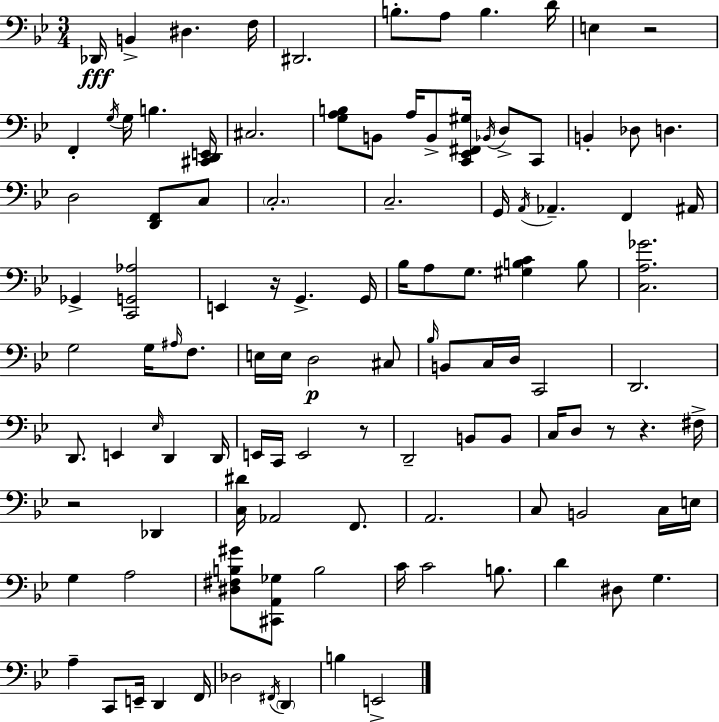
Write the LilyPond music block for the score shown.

{
  \clef bass
  \numericTimeSignature
  \time 3/4
  \key g \minor
  des,16\fff b,4-> dis4. f16 | dis,2. | b8.-. a8 b4. d'16 | e4 r2 | \break f,4-. \acciaccatura { g16 } g16 b4. <cis, d, e,>16 | cis2. | <g a b>8 b,8 a16 b,8-> <c, ees, fis, gis>16 \acciaccatura { bes,16 } d8-> c,8 | b,4-. des8 d4. | \break d2 <d, f,>8 c8 | \parenthesize c2.-. | c2.-- | g,16 \acciaccatura { a,16 } aes,4.-- f,4 ais,16 | \break ges,4-> <c, g, aes>2 | e,4 r16 g,4.-> g,16 | bes16 a8 g8. <gis b c'>4 b8 | <c a ges'>2. | \break g2 g16 \grace { ais16 } f8. | e16 e16 d2\p cis8 | \grace { bes16 } b,8 c16 d16 c,2 | d,2. | \break d,8. e,4 \grace { ees16 } d,4 d,16 | e,16 c,16 e,2 r8 | d,2-- b,8 b,8 | c16 d8 r8 r4. fis16-> | \break r2 des,4 | <c dis'>16 aes,2 f,8. | a,2. | c8 b,2 c16 e16 | \break g4 a2 | <dis fis b gis'>8 <cis, a, ges>8 b2 | c'16 c'2 b8. | d'4 dis8 g4. | \break a4-- c,8 e,16-- d,4 f,16 | des2 \acciaccatura { fis,16 } \parenthesize d,4 | b4 e,2-> | \bar "|."
}